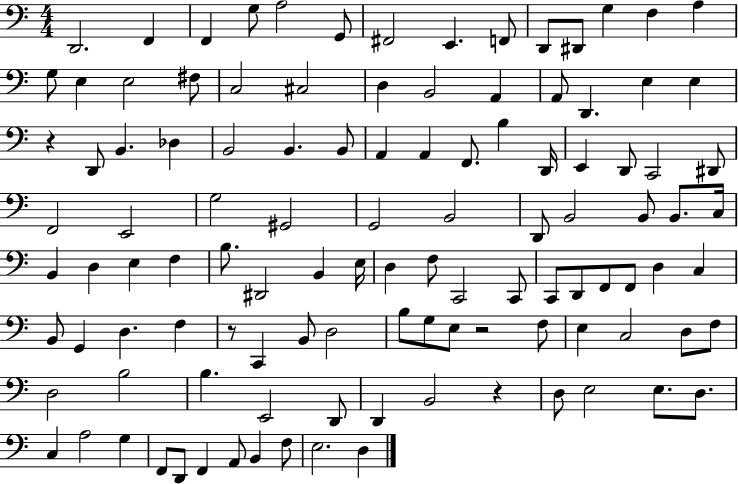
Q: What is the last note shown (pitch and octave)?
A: D3